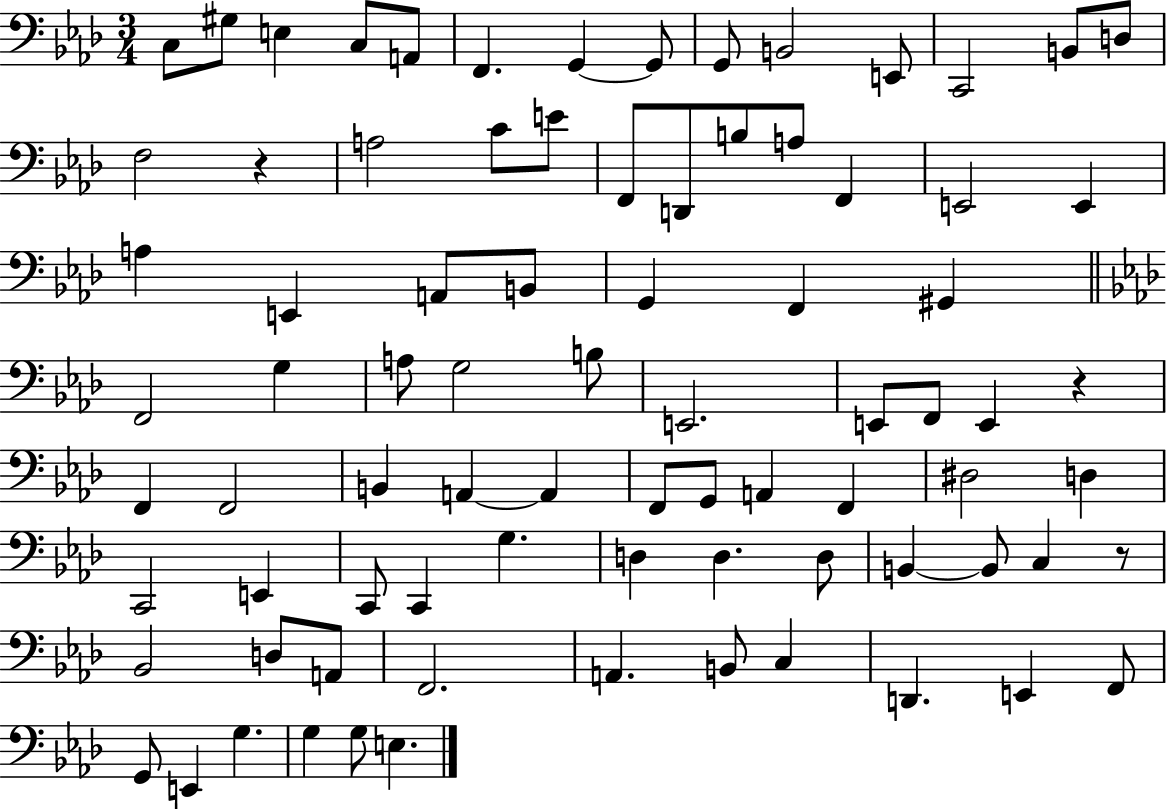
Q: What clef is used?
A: bass